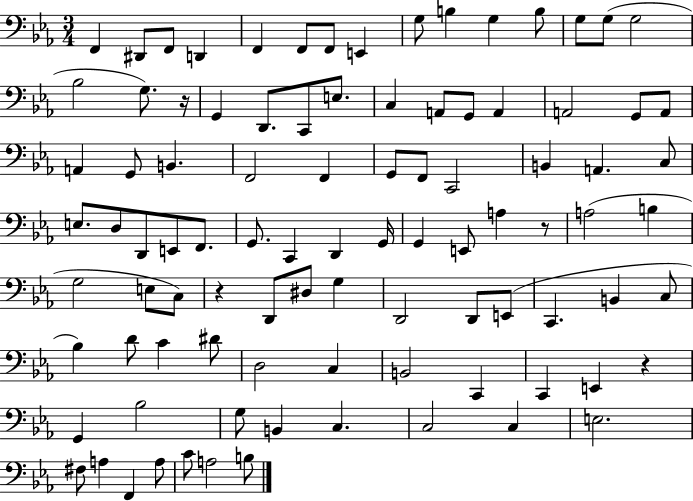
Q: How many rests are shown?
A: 4